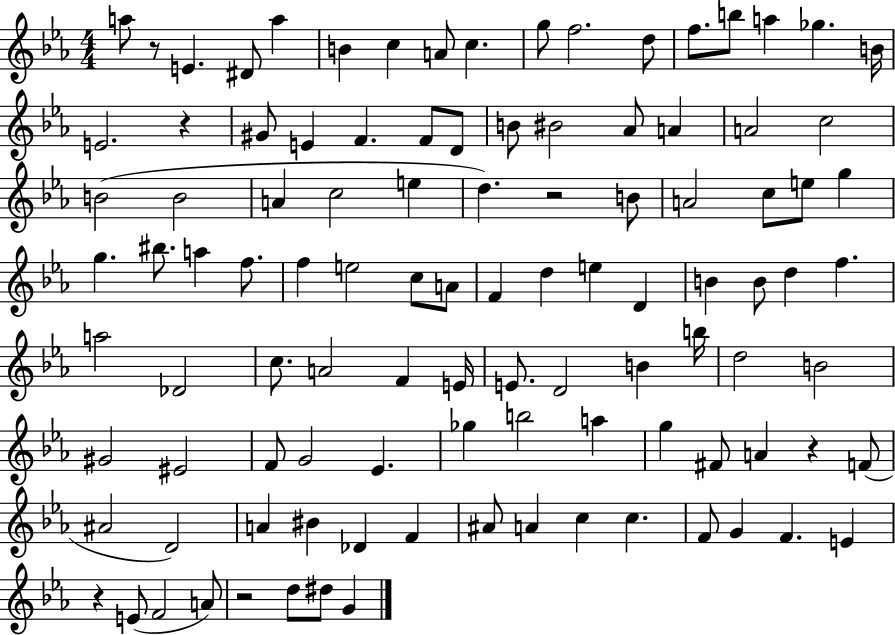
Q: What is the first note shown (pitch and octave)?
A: A5